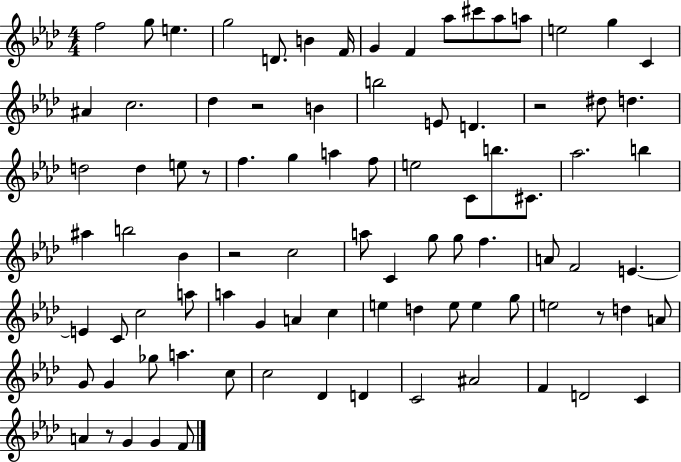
F5/h G5/e E5/q. G5/h D4/e. B4/q F4/s G4/q F4/q Ab5/e C#6/e Ab5/e A5/e E5/h G5/q C4/q A#4/q C5/h. Db5/q R/h B4/q B5/h E4/e D4/q. R/h D#5/e D5/q. D5/h D5/q E5/e R/e F5/q. G5/q A5/q F5/e E5/h C4/e B5/e. C#4/e. Ab5/h. B5/q A#5/q B5/h Bb4/q R/h C5/h A5/e C4/q G5/e G5/e F5/q. A4/e F4/h E4/q. E4/q C4/e C5/h A5/e A5/q G4/q A4/q C5/q E5/q D5/q E5/e E5/q G5/e E5/h R/e D5/q A4/e G4/e G4/q Gb5/e A5/q. C5/e C5/h Db4/q D4/q C4/h A#4/h F4/q D4/h C4/q A4/q R/e G4/q G4/q F4/e